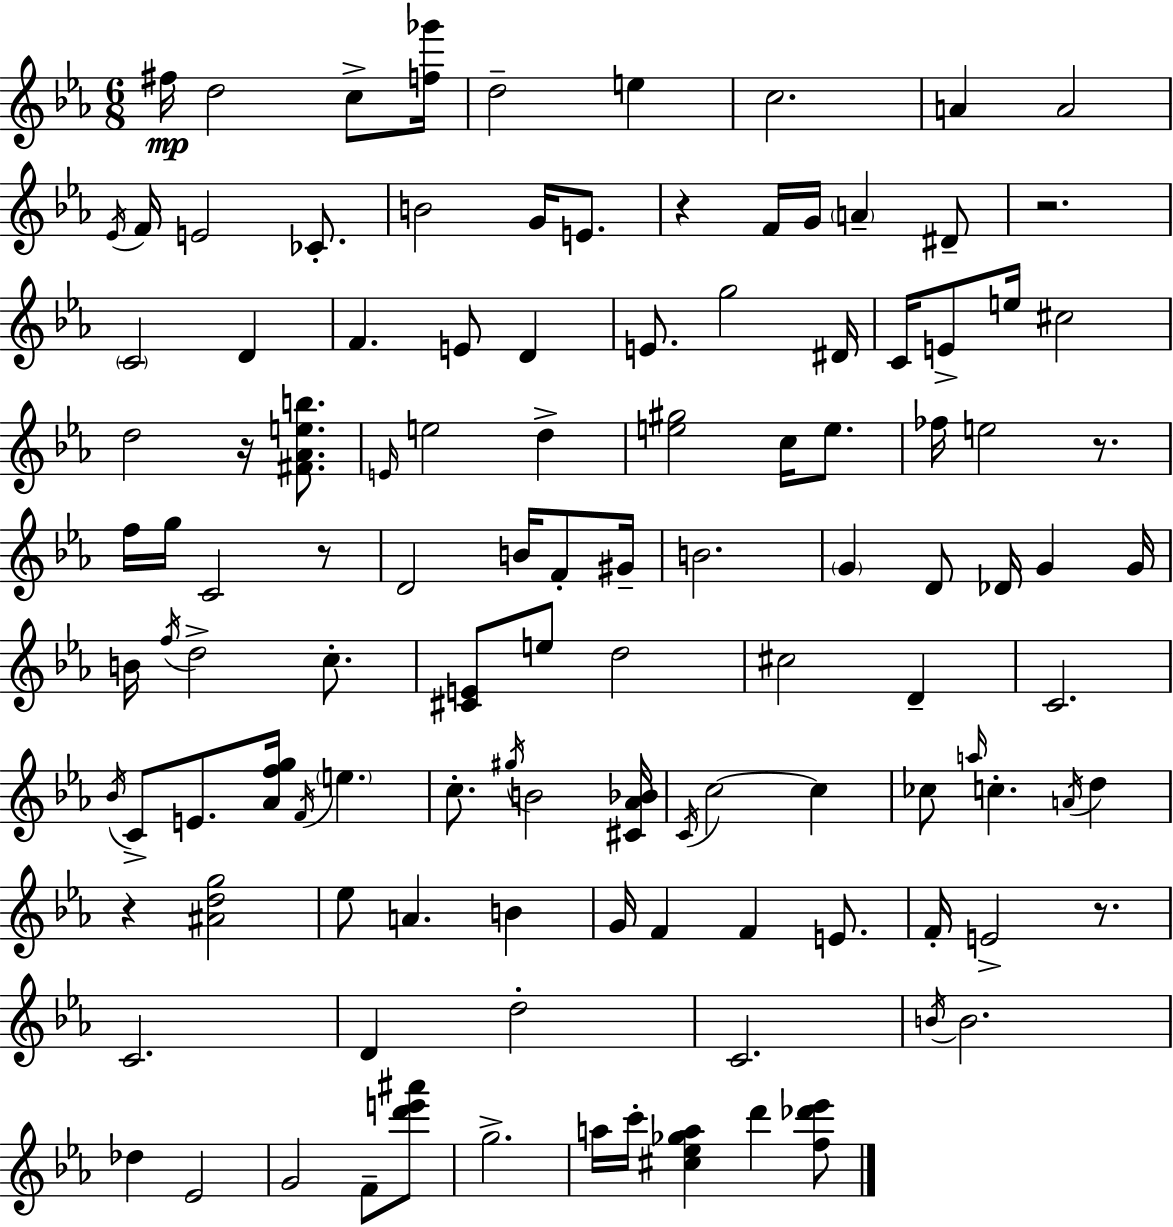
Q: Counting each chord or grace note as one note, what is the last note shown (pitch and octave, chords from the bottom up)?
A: [F5,Db6,Eb6]